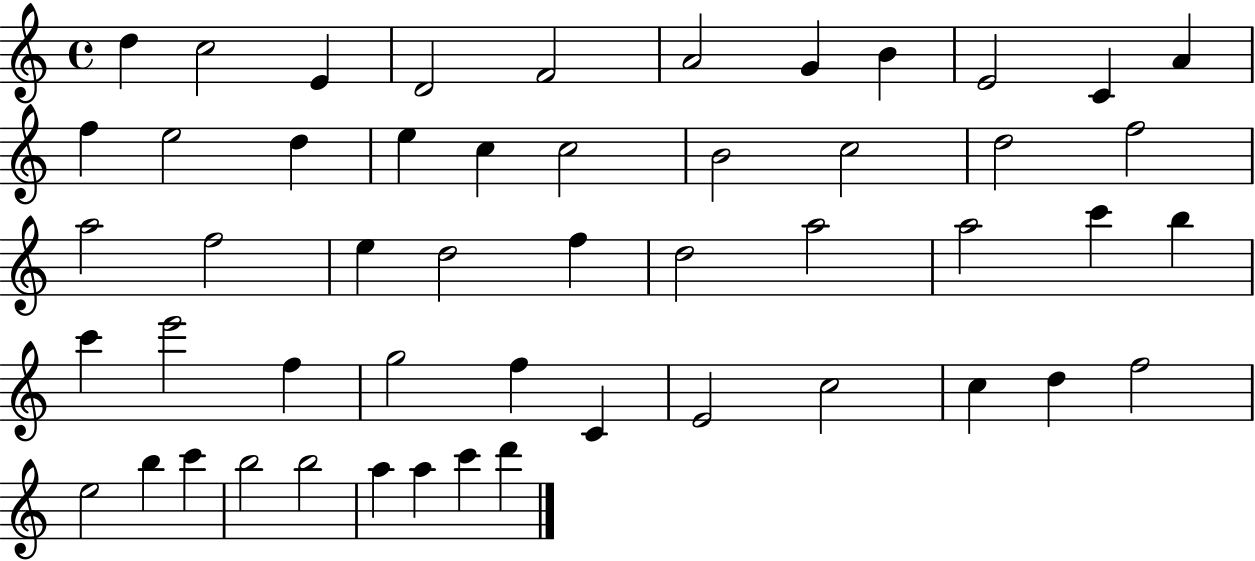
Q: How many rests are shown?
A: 0